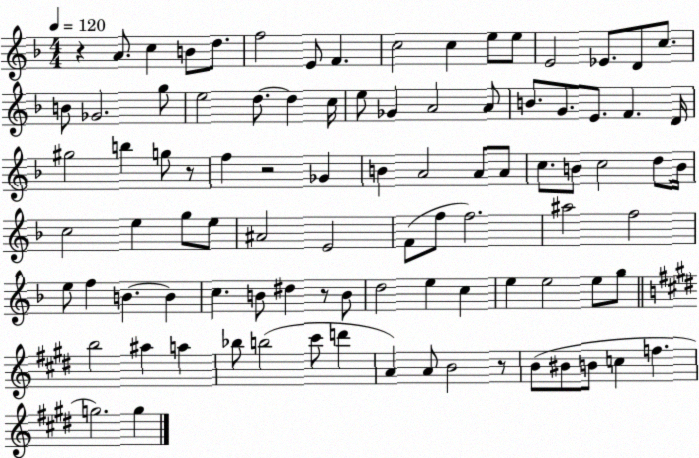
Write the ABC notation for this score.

X:1
T:
M:4/4
L:1/8
Q:1/4=120
K:F
z2 A3/2 c2 =B d3/2 | f4 E F3 | c4 c2 e e | E4 _E3/2 D c3/2 |
=B _G6 =g | e4 d3/2- d2 c/2 | e _G2 A4 A | =B3/2 G3/2 E3/2 F3 D/2 |
^g4 =b2 =g z | f2 z4 _G2 | =B2 A4 A A | c3/2 =B c4 d =B/2 |
c4 e2 g e | ^A4 E4 | (F f f6) | ^a4 f4 |
e f2 =B3- =B2 | c3 =B ^d2 z =B | d4 e2 c2 | e2 e4 e g ||
K:E
b4 ^a2 =a2 | _b (=b4 c' =d'2 | A2) A B4 z | (B ^B =B =c2 =f3 |
=g6) =g2 |]